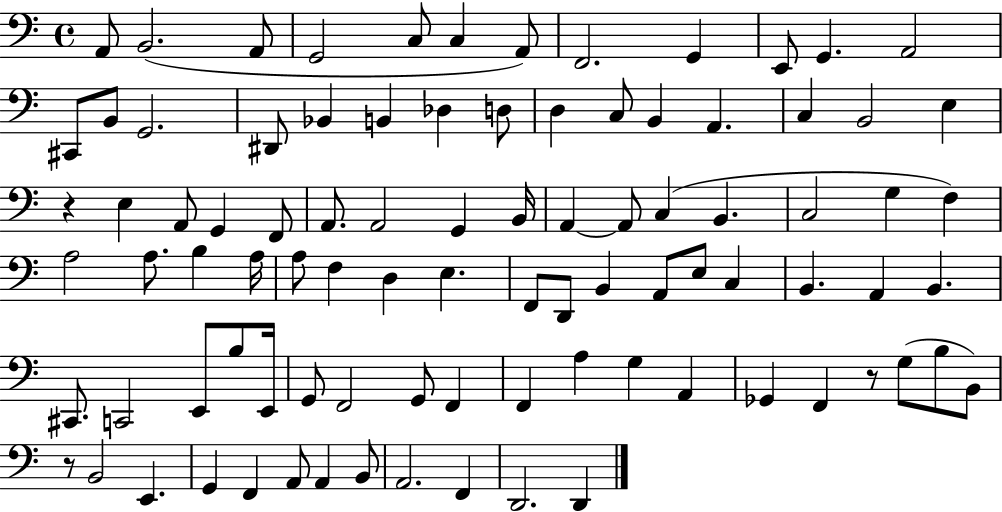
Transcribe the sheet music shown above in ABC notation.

X:1
T:
M:C
L:1/8
K:C clef=bass
A,, (B,,6 A,, | G,,4 C, C,2 A,,) | F,,6 G,,2 | E,, G,,3 A,,4 |
^C,, B,, G,,6 | ^D,, _B,,2 =B,,2 _D,2 =D, | D,2 C, B,,2 A,,3 | C,2 B,,4 E,2 |
z2 E,2 A,, G,,2 F,, | A,,3/2 A,,4 G,,2 B,,/2 | A,,2- A,, (C,2 B,,3 | C,4 G,2 F,2) |
A,4 A,3/2 B,2 A,/2 | A, F,2 D,2 E,3 | F,, D,, B,,2 A,, E, C,2 | B,,3 A,,2 B,,3 |
^C,,3/2 =C,,4 E,, B, E,,/2 | G,, F,,4 G,, F,,2 | F,,2 A,2 G,2 A,,2 | _G,,2 F,,2 z (=G, B, B,,) |
z B,,4 E,,3 | G,,2 F,,2 A,, A,,2 B,, | A,,6 F,,2 | D,,6 D,,2 |]